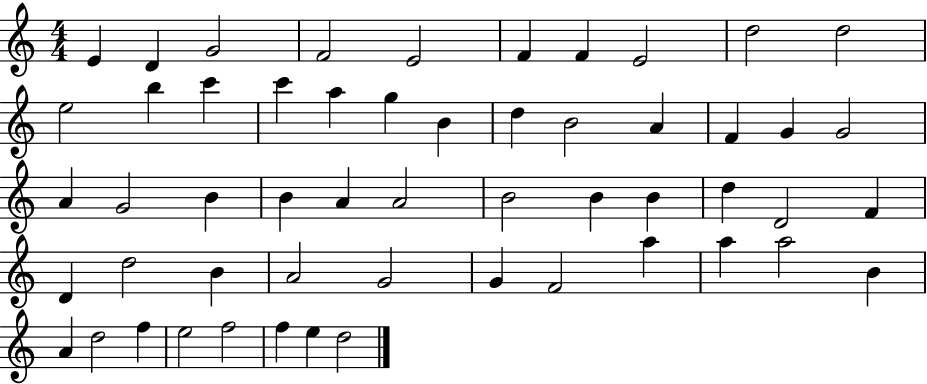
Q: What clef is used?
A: treble